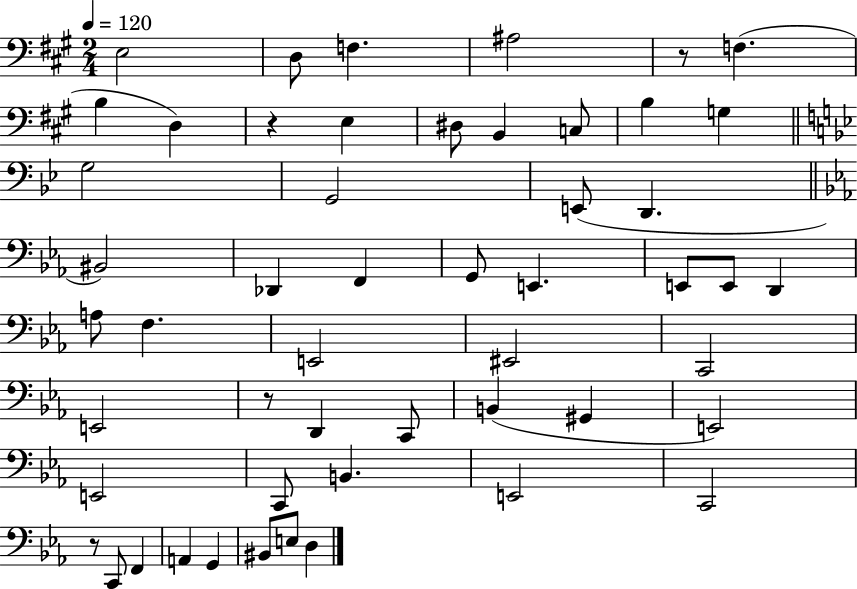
X:1
T:
M:2/4
L:1/8
Q:1/4=120
K:A clef=bass
E,4 | D, =F,3 | ^A,4 | z (=F,3 |
B,2 D,2) | z2 E,2 | ^D, B,,2 =C, | B,2 =G,2 ||
K:Gm clef=bass
G,4 | G,,4 | (=E,, D,,3 ||
K:Eb clef=bass
^B,,4) | _D,,2 F,,2 | G,, =E,,3 | =E,, =E,, D,,2 |
=A, F,3 | =E,,4 | ^E,,4 | C,,4 |
=E,,4 | z D,,2 C,, | (=B,,2 ^G,,2 | =E,,4) |
=E,,4 | C,, =B,,3 | =E,,4 | C,,4 |
z C,, F,,2 | =A,,2 G,,2 | ^B,, =E, D,2 |]